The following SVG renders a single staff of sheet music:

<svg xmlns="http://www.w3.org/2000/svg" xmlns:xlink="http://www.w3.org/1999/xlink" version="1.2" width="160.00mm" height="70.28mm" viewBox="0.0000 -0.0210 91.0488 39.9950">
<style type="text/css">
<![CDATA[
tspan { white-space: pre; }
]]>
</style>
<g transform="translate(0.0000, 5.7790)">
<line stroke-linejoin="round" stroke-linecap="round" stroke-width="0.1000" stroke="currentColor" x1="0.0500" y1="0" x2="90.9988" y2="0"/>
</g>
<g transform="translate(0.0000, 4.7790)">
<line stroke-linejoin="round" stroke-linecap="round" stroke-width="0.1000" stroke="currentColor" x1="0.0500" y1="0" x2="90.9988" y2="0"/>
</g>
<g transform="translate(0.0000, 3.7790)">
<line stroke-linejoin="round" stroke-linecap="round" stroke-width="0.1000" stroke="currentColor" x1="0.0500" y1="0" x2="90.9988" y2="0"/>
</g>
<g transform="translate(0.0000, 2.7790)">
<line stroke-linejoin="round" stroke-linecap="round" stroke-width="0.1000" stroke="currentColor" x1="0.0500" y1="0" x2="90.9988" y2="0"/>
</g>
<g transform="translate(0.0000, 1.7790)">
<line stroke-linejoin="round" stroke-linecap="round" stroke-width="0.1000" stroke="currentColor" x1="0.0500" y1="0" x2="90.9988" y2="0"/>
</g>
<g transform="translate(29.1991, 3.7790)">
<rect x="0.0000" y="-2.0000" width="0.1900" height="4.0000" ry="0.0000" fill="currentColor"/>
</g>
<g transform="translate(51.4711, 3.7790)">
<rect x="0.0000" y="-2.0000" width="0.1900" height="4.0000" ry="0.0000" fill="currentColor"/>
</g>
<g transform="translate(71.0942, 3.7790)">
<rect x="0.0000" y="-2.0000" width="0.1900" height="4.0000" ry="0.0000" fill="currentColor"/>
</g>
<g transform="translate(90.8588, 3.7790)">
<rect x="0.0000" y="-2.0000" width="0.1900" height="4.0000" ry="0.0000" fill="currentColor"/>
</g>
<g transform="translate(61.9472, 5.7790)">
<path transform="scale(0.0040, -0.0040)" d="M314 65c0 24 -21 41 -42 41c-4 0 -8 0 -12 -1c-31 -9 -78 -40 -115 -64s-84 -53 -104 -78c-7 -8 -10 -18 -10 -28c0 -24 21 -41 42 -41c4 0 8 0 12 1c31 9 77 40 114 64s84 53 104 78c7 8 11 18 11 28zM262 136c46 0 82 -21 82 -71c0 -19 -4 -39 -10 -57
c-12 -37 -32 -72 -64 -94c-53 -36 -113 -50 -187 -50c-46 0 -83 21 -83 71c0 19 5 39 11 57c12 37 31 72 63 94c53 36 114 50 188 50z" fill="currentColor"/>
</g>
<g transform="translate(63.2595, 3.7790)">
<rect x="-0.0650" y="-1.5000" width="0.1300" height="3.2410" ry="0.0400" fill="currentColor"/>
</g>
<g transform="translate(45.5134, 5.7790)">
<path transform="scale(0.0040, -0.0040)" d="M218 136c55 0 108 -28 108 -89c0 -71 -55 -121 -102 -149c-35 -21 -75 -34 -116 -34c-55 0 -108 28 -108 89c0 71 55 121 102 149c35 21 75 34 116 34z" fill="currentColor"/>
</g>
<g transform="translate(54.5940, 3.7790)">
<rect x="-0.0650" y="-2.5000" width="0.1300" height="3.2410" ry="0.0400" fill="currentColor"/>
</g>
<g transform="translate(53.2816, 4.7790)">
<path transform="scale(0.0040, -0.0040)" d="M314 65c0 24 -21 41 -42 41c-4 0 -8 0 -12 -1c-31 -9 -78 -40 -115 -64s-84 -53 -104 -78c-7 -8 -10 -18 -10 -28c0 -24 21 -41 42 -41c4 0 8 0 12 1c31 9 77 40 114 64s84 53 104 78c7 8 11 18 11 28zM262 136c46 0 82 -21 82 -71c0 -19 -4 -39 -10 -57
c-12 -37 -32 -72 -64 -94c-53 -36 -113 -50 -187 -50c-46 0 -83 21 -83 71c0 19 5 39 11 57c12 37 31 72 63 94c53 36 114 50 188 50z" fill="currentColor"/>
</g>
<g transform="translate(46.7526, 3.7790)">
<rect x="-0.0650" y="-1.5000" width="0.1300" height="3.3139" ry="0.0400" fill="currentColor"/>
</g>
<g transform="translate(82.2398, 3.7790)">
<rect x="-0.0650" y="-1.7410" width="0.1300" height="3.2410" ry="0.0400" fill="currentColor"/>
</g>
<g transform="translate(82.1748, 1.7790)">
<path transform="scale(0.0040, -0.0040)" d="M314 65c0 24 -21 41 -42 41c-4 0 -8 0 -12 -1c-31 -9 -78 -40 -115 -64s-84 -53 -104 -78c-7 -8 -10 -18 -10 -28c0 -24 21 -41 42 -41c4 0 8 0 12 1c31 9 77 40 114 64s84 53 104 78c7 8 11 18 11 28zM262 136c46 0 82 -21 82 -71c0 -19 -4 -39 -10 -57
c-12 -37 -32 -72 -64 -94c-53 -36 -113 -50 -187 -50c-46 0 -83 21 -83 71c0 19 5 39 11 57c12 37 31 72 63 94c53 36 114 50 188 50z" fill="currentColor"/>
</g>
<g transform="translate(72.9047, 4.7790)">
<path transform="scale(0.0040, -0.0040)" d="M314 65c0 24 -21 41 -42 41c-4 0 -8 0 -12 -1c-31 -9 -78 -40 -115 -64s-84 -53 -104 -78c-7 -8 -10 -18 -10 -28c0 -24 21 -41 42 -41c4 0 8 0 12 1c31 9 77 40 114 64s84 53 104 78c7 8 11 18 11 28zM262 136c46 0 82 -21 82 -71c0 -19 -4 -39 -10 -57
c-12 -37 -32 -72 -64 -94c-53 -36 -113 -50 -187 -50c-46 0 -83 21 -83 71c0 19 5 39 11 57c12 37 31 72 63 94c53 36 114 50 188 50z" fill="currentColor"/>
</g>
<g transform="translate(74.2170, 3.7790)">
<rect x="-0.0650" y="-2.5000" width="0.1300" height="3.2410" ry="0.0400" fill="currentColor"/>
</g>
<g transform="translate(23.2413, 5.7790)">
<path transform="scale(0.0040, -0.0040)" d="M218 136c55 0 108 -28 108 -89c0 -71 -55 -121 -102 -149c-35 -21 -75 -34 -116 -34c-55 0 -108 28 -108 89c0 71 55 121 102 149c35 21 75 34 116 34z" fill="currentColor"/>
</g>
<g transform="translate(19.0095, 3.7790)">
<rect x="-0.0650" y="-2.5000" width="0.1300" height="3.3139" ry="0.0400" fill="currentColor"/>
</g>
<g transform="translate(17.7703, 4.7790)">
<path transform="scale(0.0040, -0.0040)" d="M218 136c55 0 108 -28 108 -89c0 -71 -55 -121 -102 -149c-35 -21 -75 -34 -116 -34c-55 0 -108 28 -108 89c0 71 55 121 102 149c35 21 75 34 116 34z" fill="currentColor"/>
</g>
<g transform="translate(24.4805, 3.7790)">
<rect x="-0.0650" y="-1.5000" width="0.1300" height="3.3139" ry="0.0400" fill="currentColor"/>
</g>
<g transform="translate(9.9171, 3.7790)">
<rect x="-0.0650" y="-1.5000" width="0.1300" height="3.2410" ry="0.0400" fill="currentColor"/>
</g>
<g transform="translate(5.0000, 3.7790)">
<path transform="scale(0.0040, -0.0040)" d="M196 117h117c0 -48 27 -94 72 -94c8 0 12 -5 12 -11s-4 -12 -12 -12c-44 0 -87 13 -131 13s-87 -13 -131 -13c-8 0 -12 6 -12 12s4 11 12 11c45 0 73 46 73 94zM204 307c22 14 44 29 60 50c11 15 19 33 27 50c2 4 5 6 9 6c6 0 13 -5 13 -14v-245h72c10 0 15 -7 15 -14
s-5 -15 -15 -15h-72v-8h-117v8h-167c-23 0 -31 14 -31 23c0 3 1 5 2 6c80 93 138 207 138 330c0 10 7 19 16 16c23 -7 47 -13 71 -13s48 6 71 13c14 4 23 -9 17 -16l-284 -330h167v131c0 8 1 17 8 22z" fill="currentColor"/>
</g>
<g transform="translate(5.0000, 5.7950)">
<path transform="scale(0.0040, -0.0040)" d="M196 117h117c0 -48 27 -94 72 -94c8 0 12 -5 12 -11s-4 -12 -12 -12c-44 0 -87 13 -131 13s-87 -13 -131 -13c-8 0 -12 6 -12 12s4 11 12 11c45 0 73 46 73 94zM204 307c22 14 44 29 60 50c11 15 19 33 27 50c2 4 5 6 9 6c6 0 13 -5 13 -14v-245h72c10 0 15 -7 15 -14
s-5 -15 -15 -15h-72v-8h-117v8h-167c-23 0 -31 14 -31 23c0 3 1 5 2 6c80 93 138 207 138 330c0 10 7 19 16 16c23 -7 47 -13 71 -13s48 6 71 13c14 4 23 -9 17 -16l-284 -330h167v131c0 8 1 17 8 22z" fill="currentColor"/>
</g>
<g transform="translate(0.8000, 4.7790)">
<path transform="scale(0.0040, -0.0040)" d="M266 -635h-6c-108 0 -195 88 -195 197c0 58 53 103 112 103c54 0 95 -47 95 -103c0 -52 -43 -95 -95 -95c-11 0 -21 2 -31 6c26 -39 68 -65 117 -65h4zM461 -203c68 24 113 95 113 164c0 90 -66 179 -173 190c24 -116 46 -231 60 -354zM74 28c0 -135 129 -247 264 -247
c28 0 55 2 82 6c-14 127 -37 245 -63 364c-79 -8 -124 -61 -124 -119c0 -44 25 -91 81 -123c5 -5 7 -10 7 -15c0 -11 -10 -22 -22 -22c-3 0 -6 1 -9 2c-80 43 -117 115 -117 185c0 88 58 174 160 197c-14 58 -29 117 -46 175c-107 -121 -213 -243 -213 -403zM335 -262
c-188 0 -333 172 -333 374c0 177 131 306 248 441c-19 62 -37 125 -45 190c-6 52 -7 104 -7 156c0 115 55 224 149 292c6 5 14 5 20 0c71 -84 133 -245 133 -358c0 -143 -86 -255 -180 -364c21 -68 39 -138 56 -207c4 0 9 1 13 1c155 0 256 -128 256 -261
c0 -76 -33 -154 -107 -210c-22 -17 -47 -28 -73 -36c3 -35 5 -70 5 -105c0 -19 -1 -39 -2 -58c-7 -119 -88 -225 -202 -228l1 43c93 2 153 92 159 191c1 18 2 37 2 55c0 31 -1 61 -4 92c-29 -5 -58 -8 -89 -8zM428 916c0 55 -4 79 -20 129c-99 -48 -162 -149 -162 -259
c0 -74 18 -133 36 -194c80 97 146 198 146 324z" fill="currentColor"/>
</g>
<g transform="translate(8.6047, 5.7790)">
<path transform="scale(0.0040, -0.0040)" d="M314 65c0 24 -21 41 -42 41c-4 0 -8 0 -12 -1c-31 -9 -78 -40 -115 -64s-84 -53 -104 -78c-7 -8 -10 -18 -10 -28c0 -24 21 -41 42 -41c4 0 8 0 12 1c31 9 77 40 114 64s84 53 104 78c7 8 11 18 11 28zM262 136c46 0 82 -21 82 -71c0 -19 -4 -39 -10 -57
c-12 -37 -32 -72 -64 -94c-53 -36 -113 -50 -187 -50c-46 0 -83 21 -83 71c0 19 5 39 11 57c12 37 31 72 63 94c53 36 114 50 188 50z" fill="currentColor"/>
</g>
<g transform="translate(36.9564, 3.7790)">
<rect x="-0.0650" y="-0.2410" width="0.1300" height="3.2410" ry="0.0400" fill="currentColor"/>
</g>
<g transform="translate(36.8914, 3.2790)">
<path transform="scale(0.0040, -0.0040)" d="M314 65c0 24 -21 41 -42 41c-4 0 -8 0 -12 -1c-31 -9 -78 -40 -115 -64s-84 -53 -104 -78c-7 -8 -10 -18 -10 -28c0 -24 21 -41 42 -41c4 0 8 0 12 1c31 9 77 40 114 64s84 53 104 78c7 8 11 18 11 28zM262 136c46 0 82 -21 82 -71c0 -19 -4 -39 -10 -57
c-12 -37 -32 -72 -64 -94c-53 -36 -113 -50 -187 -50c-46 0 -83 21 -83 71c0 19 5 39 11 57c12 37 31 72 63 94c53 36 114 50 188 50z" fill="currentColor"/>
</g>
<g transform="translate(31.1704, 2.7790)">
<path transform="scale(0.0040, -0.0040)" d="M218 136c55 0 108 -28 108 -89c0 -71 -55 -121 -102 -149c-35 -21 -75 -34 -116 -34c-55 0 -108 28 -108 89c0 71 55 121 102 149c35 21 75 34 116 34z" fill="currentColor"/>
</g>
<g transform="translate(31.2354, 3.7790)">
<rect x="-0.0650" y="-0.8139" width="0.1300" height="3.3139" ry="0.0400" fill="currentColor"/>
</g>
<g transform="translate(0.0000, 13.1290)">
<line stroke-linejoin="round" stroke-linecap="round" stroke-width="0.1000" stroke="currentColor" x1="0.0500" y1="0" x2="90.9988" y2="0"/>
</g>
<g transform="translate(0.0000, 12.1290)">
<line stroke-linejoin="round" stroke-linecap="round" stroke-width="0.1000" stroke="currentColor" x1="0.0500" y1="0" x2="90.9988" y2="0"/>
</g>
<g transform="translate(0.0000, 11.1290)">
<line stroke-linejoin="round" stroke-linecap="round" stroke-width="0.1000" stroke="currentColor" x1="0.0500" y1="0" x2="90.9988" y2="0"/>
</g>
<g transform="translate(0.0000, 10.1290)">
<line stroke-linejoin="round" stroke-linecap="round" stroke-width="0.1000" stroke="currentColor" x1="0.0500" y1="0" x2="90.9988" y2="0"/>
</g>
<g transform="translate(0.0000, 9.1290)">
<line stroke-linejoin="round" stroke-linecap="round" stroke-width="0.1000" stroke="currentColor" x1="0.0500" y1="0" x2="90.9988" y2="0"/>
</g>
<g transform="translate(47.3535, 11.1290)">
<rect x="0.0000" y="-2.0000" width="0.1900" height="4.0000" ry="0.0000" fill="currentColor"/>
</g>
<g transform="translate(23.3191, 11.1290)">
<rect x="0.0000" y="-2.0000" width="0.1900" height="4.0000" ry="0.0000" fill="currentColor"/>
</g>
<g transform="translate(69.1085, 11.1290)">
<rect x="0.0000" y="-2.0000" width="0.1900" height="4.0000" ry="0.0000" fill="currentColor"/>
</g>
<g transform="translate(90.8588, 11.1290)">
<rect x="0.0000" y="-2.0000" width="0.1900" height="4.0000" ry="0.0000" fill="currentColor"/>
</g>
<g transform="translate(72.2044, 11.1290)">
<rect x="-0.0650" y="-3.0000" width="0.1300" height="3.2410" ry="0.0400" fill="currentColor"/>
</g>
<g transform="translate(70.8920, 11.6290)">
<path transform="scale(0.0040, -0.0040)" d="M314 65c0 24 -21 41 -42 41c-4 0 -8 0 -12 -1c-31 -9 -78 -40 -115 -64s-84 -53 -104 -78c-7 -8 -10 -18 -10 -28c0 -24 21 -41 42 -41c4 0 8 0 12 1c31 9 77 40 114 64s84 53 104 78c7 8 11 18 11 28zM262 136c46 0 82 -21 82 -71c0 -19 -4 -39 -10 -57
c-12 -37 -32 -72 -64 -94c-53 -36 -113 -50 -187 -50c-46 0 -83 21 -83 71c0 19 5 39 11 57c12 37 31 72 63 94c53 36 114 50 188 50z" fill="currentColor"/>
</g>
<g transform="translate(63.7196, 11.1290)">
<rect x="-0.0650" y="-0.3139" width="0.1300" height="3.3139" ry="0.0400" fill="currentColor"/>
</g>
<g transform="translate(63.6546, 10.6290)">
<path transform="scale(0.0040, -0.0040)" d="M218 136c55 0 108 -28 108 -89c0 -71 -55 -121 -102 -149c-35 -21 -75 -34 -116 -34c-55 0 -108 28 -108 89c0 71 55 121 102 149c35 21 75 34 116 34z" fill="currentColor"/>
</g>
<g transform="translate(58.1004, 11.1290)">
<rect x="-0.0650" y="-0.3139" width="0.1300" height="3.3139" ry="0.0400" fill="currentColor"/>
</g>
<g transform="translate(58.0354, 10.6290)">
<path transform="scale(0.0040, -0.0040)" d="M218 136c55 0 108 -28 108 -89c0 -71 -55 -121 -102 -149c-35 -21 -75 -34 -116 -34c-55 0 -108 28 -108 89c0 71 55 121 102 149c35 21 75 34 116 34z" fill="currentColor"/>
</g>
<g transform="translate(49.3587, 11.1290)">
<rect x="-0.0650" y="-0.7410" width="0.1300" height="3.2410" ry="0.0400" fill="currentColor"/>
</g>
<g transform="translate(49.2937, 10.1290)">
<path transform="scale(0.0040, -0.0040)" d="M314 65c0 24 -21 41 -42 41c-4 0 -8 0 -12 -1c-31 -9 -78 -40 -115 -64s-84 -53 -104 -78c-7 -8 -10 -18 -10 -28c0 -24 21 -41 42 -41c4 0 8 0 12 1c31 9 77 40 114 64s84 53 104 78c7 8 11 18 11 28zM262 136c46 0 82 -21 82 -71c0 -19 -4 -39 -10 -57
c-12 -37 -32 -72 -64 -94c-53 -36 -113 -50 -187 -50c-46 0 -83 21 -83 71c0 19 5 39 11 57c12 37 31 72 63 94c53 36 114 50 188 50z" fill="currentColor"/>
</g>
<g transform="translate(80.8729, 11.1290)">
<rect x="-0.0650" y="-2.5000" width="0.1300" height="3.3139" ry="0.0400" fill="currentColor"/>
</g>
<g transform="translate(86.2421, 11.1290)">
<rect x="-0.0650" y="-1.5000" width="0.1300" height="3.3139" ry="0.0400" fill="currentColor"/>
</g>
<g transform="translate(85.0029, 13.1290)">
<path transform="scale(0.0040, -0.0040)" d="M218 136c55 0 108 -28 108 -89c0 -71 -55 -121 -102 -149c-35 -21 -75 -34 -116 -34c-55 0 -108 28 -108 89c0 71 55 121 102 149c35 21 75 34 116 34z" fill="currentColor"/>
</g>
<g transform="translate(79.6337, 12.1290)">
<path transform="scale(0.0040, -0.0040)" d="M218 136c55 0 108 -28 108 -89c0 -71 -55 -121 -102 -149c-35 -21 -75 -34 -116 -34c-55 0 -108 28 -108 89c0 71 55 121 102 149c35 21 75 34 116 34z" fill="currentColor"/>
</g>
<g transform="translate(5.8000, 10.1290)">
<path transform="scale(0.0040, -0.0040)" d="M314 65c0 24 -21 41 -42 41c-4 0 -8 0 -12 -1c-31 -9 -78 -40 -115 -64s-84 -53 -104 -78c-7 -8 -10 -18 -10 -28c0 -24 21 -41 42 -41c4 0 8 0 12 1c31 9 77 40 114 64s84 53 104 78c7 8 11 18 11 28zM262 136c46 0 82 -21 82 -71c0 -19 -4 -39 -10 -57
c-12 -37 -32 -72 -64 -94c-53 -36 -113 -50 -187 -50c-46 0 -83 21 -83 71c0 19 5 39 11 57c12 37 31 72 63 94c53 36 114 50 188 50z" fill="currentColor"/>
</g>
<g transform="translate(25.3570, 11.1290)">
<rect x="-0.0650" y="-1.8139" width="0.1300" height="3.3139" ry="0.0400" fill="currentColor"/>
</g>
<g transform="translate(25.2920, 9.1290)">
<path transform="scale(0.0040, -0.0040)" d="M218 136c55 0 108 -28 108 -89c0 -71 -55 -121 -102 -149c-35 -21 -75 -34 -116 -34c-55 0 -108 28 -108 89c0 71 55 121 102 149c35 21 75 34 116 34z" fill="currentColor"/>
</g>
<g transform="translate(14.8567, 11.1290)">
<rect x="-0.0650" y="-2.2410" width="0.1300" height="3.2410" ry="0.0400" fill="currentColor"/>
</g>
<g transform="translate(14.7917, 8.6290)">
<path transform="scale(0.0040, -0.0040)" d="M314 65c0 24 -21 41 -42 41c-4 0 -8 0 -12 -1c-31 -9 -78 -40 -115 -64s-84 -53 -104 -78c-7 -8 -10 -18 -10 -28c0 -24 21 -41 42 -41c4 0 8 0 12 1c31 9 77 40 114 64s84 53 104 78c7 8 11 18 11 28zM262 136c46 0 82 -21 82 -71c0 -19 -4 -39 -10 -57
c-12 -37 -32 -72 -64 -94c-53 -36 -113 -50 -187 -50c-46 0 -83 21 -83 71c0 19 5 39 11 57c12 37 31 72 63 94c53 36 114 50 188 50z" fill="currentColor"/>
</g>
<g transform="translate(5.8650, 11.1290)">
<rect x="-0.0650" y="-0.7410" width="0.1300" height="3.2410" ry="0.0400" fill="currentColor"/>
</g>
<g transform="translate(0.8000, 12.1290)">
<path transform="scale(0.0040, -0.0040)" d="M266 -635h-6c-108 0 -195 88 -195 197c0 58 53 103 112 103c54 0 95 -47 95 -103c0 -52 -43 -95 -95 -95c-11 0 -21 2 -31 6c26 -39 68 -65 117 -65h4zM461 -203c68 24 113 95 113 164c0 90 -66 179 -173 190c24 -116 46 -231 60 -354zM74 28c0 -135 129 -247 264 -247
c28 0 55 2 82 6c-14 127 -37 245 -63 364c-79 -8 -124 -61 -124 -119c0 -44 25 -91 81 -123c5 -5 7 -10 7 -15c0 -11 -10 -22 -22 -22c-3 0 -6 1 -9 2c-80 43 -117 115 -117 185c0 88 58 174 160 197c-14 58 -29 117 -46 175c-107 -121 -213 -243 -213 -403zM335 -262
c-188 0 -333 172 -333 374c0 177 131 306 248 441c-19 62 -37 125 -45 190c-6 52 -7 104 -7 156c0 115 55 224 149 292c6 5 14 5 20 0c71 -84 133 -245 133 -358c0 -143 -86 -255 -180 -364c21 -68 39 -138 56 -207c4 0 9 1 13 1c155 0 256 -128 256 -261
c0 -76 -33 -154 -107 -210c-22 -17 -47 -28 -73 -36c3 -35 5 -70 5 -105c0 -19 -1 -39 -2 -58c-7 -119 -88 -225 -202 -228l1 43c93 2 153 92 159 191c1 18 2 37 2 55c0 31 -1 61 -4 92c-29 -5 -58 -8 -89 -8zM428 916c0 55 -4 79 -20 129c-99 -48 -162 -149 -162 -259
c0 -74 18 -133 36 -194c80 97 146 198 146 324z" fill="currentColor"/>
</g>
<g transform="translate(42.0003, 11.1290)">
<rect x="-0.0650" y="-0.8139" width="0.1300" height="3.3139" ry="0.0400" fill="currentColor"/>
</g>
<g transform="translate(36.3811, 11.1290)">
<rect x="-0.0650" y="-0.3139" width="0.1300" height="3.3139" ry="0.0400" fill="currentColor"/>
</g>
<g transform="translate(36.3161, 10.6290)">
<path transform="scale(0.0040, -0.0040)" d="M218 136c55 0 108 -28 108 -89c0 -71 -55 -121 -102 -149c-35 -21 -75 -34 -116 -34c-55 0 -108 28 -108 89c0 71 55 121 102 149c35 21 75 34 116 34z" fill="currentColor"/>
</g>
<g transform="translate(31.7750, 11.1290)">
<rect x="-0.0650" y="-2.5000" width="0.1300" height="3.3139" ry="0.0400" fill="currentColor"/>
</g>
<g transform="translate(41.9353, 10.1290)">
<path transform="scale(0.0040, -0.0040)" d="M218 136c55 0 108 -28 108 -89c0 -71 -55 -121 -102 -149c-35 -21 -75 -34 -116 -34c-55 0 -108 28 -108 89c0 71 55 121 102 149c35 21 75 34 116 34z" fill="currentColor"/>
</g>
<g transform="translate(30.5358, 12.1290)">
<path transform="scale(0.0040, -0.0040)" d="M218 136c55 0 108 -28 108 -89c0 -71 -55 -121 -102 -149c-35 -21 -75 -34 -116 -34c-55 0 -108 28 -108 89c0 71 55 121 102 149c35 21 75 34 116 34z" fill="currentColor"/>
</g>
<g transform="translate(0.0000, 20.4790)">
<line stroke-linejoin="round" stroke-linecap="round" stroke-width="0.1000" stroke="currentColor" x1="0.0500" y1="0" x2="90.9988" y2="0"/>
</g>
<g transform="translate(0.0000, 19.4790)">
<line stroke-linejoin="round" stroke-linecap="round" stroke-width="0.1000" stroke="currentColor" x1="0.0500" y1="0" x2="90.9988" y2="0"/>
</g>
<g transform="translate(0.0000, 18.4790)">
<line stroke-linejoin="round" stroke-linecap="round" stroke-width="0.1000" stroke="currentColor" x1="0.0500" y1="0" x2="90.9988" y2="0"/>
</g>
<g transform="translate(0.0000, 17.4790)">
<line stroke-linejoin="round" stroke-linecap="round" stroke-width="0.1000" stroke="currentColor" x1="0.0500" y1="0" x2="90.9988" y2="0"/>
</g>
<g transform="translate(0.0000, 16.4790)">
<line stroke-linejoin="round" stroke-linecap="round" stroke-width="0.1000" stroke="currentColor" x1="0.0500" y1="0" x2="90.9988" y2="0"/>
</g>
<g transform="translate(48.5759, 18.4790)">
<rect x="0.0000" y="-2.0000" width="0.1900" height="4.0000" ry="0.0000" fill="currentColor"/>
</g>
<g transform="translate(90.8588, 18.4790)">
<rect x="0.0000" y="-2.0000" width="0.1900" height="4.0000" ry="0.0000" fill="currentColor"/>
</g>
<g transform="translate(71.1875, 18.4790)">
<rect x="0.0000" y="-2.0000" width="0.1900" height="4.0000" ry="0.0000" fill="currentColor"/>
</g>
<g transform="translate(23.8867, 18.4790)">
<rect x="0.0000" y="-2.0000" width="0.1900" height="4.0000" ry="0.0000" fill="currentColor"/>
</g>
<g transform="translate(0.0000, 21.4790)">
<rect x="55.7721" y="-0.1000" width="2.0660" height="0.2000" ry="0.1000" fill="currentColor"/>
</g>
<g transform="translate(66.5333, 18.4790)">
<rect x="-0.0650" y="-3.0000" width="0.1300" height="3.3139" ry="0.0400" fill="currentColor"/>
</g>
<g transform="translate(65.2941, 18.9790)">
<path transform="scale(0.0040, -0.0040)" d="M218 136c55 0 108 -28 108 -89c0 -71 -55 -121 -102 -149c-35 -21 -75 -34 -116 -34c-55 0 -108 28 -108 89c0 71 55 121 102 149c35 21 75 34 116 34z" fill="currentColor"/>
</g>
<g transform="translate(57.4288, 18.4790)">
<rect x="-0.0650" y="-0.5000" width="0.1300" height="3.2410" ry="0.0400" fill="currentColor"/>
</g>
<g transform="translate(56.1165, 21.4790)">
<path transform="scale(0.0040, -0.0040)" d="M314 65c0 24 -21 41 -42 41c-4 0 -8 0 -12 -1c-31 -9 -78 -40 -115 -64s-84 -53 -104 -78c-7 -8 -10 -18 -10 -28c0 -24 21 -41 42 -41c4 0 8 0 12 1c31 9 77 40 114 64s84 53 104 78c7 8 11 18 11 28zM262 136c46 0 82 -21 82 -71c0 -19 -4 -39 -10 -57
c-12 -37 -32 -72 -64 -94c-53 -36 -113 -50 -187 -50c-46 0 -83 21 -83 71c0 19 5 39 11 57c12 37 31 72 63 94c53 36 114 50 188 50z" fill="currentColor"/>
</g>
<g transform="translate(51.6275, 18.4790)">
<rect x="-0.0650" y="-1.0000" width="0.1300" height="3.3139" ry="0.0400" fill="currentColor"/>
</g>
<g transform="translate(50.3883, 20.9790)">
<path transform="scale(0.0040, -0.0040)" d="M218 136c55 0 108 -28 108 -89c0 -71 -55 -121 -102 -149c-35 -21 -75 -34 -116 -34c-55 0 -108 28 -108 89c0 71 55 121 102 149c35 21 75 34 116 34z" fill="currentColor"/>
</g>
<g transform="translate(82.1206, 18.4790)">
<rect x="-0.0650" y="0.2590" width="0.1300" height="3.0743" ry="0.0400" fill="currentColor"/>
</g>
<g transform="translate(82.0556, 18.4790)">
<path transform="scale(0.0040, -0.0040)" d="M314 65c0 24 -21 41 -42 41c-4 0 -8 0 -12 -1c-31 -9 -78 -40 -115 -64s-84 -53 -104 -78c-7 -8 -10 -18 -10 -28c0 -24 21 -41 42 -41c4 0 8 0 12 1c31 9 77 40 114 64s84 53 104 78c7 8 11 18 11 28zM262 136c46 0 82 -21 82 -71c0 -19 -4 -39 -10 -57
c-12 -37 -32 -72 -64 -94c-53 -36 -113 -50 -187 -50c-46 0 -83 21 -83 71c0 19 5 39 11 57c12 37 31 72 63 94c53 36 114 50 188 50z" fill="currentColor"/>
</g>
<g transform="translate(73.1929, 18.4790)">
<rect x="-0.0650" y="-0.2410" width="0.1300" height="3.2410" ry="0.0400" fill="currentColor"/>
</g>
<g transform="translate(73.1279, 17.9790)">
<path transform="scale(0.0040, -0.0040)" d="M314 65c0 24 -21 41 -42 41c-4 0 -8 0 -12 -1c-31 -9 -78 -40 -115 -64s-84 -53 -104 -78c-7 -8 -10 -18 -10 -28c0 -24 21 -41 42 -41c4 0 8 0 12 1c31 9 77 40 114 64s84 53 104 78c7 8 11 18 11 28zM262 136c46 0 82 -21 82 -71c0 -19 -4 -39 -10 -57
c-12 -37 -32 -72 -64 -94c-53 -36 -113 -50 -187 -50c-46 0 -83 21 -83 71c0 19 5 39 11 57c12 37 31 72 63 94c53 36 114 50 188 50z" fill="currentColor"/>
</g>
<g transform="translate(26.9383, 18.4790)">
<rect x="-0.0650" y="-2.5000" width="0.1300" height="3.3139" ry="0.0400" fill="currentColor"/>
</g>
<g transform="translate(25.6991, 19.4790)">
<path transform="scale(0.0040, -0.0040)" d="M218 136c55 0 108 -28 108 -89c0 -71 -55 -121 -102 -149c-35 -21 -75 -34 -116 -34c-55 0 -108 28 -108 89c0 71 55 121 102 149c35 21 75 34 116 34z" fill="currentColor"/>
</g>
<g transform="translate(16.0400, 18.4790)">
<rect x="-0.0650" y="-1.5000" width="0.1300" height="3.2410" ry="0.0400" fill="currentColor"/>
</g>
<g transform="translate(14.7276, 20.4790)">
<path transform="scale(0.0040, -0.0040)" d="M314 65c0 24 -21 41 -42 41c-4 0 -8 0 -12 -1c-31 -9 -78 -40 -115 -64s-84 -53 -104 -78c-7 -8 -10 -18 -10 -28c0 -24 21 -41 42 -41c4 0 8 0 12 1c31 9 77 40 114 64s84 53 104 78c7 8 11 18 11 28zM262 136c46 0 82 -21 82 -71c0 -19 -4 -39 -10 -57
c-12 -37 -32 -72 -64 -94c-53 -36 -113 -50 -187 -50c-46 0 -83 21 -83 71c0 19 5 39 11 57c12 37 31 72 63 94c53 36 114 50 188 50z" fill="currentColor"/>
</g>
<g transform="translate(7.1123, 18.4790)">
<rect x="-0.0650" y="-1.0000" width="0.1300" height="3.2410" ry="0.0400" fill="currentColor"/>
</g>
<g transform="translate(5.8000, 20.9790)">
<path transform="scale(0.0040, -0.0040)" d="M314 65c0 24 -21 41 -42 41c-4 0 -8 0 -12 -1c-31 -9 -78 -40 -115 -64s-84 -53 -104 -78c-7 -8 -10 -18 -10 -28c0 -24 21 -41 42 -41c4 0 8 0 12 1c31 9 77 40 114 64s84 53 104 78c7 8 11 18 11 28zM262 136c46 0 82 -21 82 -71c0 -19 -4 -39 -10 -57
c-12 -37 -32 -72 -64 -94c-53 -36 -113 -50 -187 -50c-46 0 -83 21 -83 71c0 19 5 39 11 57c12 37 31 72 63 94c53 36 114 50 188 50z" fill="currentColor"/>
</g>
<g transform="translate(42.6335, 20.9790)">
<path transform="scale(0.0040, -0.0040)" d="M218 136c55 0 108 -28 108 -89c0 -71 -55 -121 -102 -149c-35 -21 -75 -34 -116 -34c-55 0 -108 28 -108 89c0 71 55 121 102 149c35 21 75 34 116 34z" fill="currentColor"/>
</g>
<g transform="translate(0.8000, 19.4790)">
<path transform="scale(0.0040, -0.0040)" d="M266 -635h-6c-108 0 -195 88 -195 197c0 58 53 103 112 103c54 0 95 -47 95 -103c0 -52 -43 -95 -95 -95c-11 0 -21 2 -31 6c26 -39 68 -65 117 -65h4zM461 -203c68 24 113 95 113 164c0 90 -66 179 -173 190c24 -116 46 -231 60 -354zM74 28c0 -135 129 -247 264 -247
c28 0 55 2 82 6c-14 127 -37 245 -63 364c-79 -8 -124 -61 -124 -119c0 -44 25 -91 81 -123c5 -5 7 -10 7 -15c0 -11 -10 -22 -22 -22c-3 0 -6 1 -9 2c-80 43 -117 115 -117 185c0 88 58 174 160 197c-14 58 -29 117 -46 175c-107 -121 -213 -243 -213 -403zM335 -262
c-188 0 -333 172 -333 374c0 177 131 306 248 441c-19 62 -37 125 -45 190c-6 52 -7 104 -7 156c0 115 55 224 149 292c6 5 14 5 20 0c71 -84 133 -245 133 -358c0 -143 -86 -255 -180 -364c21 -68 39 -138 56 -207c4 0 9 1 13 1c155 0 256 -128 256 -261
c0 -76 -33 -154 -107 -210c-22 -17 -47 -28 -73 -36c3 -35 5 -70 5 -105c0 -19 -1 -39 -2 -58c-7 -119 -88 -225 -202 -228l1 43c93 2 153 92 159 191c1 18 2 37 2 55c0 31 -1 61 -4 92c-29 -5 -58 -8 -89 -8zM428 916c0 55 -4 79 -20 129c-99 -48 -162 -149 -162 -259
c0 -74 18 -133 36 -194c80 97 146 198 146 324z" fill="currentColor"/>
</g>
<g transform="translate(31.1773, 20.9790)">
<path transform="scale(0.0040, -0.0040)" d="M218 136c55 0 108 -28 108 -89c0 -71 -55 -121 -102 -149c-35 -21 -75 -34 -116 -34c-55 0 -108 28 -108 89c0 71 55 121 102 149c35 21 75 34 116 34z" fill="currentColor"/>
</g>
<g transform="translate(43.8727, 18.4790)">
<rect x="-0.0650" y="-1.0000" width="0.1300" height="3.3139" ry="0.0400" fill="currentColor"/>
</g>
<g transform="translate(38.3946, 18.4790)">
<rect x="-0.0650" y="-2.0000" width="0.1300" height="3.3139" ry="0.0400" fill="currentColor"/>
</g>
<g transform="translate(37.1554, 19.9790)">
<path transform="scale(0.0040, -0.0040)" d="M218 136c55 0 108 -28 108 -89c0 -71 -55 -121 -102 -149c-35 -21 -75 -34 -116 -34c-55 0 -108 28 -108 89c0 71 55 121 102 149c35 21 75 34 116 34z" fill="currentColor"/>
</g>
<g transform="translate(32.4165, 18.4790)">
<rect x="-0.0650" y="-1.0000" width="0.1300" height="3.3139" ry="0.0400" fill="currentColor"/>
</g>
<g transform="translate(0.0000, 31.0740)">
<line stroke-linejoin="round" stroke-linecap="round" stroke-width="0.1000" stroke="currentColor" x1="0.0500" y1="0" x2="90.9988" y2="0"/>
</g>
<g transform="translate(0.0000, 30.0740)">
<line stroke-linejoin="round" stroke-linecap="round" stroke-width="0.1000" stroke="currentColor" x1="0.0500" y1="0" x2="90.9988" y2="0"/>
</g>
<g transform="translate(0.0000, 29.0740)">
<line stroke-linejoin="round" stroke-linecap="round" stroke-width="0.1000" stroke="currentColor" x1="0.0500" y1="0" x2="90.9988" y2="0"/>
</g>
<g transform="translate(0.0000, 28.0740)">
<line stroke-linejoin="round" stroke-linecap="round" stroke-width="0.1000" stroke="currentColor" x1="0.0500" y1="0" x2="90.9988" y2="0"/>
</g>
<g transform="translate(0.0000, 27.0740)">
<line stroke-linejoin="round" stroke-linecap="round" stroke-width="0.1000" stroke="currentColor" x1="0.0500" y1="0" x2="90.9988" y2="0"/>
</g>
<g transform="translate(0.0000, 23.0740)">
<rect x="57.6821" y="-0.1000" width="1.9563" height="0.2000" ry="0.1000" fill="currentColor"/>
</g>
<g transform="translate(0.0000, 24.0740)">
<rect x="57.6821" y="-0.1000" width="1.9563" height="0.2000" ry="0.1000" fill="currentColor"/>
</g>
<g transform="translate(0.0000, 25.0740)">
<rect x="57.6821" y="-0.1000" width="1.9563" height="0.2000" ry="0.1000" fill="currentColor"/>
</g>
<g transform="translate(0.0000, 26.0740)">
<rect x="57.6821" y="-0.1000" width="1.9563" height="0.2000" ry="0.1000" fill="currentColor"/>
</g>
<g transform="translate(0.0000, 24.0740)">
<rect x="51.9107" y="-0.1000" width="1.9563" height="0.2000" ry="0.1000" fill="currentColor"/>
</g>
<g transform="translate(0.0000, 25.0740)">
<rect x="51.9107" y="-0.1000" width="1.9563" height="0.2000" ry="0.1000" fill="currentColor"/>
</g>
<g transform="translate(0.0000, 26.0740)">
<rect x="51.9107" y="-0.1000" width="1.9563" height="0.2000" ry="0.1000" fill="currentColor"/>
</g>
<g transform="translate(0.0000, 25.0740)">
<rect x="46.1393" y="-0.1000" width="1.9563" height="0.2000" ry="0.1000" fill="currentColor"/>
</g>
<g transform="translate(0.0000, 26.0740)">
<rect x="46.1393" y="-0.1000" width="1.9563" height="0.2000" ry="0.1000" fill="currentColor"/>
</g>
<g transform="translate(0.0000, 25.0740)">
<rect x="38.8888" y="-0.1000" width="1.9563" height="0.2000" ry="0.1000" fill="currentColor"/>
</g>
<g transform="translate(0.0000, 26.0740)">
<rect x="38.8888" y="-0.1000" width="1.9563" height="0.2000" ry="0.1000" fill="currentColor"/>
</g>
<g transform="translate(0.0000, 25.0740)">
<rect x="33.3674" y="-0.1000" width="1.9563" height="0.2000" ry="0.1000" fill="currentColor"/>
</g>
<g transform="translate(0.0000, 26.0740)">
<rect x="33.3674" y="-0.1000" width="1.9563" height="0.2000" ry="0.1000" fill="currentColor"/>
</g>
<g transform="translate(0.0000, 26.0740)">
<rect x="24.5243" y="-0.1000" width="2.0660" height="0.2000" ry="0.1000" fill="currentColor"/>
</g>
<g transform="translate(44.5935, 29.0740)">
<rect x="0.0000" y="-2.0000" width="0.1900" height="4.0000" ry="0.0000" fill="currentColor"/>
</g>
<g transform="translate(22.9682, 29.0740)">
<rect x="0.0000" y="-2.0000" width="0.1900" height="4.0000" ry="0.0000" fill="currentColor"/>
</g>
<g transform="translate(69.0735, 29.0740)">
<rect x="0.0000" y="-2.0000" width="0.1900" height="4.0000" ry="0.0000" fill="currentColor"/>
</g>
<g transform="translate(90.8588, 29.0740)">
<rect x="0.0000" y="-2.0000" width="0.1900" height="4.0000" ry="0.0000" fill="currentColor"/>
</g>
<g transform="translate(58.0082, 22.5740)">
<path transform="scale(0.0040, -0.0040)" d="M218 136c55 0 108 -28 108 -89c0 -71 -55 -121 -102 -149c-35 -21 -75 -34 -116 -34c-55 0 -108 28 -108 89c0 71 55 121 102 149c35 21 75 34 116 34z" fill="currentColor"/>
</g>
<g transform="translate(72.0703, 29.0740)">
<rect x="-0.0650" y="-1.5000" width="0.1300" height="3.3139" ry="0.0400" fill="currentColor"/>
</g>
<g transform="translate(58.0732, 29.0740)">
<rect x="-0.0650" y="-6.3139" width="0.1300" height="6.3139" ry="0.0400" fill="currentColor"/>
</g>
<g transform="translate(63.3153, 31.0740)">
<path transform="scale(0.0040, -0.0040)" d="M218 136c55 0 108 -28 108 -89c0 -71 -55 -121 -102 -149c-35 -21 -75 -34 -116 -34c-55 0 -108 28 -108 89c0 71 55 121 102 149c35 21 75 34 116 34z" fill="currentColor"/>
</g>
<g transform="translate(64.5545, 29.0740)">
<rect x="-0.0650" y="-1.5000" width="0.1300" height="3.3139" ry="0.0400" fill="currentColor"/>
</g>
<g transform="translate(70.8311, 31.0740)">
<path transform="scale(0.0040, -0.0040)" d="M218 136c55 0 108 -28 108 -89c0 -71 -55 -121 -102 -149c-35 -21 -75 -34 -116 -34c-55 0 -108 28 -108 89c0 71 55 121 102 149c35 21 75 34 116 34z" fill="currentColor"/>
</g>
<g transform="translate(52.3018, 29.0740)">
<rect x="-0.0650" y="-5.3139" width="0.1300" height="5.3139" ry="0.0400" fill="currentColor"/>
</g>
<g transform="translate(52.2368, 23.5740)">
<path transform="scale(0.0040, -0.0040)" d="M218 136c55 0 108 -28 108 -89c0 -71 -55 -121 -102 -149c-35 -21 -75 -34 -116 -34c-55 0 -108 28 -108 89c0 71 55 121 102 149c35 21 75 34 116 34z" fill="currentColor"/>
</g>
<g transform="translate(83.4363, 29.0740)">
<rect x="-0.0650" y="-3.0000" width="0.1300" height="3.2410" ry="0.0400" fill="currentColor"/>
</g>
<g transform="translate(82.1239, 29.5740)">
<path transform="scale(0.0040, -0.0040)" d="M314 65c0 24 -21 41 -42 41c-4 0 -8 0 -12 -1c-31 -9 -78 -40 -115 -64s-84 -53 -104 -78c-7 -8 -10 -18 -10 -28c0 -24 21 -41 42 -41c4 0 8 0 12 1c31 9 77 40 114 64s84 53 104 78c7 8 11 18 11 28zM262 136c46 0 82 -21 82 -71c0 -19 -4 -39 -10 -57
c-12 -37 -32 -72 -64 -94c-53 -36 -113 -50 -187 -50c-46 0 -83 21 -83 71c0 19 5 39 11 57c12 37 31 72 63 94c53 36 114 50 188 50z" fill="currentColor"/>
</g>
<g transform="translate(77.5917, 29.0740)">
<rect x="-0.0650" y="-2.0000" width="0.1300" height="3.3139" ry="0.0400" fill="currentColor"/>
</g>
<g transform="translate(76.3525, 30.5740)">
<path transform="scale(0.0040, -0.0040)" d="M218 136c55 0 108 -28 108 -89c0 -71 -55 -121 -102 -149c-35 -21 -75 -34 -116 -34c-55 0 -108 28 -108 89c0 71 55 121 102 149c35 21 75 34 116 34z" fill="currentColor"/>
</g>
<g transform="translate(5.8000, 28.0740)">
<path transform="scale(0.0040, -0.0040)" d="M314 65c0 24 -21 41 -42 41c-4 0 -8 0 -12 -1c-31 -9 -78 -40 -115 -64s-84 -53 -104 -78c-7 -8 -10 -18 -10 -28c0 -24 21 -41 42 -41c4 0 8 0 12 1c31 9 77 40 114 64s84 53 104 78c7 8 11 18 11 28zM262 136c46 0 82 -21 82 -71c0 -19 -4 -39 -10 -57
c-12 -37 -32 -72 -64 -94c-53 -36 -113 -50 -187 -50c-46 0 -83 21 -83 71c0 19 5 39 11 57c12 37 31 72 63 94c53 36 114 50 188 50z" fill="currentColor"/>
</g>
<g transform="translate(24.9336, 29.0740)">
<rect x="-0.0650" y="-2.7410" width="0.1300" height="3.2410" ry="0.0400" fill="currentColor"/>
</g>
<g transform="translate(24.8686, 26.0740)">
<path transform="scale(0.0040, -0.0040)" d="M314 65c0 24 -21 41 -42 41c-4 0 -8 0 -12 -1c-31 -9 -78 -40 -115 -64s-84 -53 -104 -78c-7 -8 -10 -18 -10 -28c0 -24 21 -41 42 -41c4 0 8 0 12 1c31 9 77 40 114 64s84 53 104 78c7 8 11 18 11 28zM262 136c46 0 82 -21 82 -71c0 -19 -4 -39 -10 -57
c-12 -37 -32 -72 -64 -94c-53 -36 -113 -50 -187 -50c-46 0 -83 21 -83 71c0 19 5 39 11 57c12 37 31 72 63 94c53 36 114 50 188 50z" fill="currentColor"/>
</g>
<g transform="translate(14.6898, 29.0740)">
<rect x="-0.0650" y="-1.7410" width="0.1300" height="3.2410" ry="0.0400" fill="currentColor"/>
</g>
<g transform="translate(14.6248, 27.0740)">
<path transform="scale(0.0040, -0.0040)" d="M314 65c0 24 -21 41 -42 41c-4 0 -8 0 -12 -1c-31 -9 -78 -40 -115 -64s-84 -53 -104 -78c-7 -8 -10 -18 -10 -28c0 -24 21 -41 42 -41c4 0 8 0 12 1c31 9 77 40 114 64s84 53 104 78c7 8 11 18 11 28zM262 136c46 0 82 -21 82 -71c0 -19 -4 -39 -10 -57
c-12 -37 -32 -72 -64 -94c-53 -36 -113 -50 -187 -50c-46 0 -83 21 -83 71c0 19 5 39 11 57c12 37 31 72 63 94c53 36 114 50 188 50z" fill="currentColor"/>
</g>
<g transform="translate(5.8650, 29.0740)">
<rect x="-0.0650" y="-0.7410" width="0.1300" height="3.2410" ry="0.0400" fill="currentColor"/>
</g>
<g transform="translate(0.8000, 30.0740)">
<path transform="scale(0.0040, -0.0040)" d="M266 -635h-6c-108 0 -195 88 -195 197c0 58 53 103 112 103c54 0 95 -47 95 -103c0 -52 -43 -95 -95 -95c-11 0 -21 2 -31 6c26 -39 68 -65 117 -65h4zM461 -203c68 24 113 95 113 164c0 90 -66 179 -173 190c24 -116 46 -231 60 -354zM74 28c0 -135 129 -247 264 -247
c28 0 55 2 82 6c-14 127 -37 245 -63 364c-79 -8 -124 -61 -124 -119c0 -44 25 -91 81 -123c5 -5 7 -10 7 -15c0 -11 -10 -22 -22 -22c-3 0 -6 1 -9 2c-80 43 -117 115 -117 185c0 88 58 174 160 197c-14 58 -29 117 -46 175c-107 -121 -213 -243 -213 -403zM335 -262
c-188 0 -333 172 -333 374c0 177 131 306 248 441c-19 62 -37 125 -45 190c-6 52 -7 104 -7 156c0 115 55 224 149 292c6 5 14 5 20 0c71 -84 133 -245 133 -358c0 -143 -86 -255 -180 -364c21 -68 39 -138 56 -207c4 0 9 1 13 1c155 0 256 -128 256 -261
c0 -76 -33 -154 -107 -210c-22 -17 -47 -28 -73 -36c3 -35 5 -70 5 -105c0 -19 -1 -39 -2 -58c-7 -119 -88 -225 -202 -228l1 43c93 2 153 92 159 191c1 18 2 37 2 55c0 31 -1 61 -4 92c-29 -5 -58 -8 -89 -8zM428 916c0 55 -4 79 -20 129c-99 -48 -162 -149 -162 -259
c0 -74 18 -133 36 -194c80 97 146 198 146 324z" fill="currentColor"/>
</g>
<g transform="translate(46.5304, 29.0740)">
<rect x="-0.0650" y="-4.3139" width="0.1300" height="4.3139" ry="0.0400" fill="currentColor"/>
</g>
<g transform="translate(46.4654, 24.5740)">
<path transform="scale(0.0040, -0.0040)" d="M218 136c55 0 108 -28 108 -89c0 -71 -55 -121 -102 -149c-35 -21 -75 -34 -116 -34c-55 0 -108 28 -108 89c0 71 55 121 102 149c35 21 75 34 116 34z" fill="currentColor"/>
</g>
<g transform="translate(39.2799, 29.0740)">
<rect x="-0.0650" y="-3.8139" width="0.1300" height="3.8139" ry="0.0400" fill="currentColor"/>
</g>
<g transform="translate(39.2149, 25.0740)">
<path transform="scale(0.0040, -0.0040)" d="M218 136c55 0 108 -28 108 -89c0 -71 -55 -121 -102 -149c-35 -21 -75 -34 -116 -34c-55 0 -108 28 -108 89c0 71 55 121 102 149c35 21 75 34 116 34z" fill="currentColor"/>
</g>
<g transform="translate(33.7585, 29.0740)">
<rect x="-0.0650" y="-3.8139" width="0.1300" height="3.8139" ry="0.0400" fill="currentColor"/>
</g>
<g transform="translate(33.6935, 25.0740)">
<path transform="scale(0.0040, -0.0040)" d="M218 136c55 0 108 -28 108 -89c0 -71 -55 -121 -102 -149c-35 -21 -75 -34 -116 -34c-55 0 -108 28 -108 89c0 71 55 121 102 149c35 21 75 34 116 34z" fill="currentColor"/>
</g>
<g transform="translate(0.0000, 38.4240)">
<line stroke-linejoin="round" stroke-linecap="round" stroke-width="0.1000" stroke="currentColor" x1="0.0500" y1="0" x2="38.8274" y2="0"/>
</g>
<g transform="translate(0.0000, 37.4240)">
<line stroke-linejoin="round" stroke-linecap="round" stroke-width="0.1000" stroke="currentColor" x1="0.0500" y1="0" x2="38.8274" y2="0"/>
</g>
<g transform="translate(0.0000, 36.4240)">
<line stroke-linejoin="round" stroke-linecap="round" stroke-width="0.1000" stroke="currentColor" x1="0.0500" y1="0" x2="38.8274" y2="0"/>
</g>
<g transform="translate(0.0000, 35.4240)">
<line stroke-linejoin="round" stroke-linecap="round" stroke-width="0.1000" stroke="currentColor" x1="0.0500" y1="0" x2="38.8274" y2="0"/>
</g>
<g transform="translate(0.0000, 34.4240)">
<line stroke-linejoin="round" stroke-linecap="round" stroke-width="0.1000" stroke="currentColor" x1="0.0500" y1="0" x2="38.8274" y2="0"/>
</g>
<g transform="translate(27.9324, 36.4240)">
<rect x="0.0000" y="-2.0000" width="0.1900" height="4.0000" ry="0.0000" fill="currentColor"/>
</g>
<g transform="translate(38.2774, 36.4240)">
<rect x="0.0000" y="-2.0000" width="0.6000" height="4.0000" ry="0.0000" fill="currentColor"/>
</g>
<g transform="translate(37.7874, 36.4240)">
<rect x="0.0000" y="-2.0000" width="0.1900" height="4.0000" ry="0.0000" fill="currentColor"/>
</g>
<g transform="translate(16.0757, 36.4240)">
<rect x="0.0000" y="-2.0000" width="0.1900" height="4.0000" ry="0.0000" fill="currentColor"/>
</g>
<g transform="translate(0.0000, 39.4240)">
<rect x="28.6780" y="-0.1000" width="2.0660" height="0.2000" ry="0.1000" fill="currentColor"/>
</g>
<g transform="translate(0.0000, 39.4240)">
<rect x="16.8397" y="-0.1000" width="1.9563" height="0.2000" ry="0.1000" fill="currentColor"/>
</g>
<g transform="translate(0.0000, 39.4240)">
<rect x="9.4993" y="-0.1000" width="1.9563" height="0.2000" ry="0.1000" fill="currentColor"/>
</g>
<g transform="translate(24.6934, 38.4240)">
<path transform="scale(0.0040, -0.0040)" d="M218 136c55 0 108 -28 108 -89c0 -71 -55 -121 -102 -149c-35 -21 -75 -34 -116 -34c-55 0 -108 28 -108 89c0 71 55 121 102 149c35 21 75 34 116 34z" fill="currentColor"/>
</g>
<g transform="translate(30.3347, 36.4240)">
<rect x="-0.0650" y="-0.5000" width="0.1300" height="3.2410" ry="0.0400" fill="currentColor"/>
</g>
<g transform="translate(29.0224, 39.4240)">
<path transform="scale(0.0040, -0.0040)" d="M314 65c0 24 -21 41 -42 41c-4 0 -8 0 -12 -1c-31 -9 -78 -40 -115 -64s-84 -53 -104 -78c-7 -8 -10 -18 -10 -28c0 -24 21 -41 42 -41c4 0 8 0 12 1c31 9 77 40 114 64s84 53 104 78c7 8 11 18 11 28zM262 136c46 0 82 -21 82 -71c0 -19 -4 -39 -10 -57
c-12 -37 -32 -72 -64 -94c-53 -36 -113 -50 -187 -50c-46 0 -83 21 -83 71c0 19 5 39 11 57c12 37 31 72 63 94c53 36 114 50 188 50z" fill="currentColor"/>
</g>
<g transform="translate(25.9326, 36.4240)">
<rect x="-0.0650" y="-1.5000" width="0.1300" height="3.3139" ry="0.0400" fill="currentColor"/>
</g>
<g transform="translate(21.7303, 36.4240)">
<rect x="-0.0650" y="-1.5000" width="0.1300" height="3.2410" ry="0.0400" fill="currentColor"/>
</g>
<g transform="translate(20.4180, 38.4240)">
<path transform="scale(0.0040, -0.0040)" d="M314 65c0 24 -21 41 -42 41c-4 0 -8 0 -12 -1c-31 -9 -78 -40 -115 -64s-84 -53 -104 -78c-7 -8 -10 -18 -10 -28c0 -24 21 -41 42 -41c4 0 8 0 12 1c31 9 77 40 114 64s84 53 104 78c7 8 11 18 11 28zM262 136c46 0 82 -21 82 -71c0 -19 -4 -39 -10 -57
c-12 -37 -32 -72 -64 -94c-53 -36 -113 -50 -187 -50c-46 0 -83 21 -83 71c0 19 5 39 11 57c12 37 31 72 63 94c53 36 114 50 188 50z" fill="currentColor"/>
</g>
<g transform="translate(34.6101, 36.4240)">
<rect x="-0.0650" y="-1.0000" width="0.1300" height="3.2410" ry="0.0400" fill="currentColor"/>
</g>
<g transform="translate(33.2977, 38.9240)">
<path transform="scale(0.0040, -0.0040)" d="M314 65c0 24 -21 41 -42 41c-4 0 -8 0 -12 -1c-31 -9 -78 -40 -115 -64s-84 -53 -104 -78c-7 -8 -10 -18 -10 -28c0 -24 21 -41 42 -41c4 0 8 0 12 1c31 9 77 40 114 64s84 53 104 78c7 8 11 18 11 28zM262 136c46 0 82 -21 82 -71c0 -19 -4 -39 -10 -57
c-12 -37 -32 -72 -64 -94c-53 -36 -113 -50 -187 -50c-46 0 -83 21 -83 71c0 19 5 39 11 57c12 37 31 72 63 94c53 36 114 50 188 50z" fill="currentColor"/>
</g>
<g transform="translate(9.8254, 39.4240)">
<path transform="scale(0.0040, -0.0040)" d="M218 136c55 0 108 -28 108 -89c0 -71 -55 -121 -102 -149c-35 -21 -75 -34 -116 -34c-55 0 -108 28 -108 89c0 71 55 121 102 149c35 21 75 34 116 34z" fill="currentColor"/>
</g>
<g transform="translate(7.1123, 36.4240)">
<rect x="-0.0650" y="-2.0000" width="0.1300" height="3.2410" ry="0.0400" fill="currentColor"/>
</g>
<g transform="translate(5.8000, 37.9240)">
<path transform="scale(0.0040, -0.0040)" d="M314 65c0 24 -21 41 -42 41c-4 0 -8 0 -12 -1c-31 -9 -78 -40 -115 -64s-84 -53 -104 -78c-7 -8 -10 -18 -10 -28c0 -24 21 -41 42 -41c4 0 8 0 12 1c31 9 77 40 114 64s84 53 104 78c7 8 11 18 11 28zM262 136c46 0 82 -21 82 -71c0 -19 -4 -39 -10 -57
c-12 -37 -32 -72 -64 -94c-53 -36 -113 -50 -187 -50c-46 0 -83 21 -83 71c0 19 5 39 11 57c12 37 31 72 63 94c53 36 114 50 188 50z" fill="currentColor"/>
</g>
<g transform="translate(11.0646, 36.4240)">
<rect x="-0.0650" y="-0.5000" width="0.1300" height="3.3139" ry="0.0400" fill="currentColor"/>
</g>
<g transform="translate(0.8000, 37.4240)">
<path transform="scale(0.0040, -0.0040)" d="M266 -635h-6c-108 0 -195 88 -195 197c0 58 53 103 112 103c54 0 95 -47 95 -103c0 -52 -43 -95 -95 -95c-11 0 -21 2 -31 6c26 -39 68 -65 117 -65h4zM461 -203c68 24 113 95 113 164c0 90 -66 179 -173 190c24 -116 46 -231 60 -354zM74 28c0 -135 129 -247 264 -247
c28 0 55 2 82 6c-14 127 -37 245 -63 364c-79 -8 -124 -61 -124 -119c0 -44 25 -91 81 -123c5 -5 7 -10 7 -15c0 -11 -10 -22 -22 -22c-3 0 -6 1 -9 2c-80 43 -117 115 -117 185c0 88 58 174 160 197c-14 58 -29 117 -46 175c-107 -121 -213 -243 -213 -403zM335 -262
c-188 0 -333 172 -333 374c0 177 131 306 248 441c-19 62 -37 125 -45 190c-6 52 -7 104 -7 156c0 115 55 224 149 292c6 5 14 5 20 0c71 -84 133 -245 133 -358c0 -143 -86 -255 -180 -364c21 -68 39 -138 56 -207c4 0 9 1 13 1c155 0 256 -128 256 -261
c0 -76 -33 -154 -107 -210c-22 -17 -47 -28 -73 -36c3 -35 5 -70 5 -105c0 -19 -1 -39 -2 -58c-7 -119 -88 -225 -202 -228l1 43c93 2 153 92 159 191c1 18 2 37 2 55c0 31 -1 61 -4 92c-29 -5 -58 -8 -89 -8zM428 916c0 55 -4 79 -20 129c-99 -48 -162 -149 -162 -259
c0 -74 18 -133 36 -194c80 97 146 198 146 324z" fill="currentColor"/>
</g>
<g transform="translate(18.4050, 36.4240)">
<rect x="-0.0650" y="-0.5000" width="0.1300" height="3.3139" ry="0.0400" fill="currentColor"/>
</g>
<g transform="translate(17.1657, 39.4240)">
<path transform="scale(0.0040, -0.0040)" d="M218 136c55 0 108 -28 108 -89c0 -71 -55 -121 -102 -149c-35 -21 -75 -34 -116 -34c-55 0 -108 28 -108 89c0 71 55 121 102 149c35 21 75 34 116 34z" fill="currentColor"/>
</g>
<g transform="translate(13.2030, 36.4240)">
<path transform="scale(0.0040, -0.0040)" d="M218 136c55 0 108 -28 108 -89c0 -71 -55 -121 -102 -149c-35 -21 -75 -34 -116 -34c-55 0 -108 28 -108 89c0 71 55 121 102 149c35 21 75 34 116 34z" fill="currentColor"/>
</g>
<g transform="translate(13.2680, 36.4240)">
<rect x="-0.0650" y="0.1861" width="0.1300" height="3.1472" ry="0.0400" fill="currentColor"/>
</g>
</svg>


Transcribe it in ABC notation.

X:1
T:
M:4/4
L:1/8
K:C
E4 G2 E2 | d2 c4 E2 | G4 E4 | G4 f4 |
d4 g4 | f2 G2 c2 d2 | d4 c2 c2 | A4 G2 E2 |
D4 E4 | G2 D2 F2 D2 | D2 C4 A2 | c4 B4 |
d4 f4 | a4 c'2 c'2 | d'2 f'2 a'2 E2 | E2 F2 A4 |
F4 C2 B2 | C2 E4 E2 | C4 D4 |]